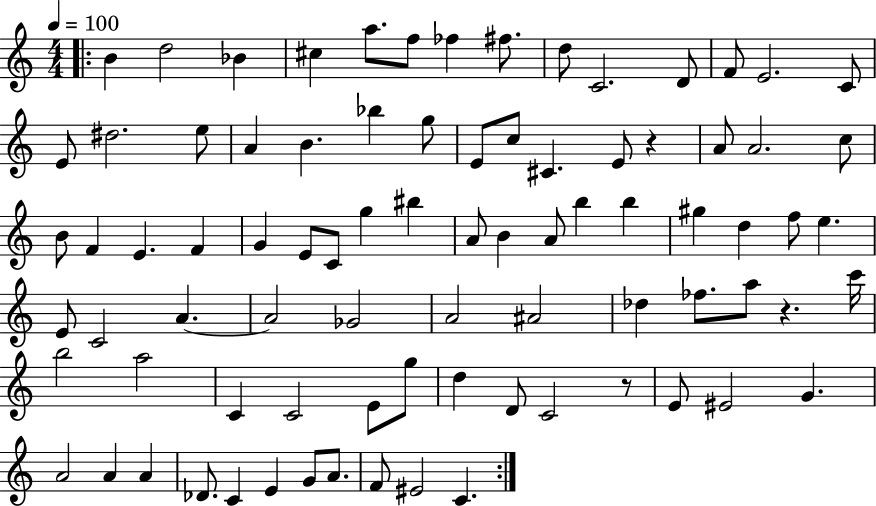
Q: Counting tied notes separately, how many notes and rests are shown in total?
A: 83